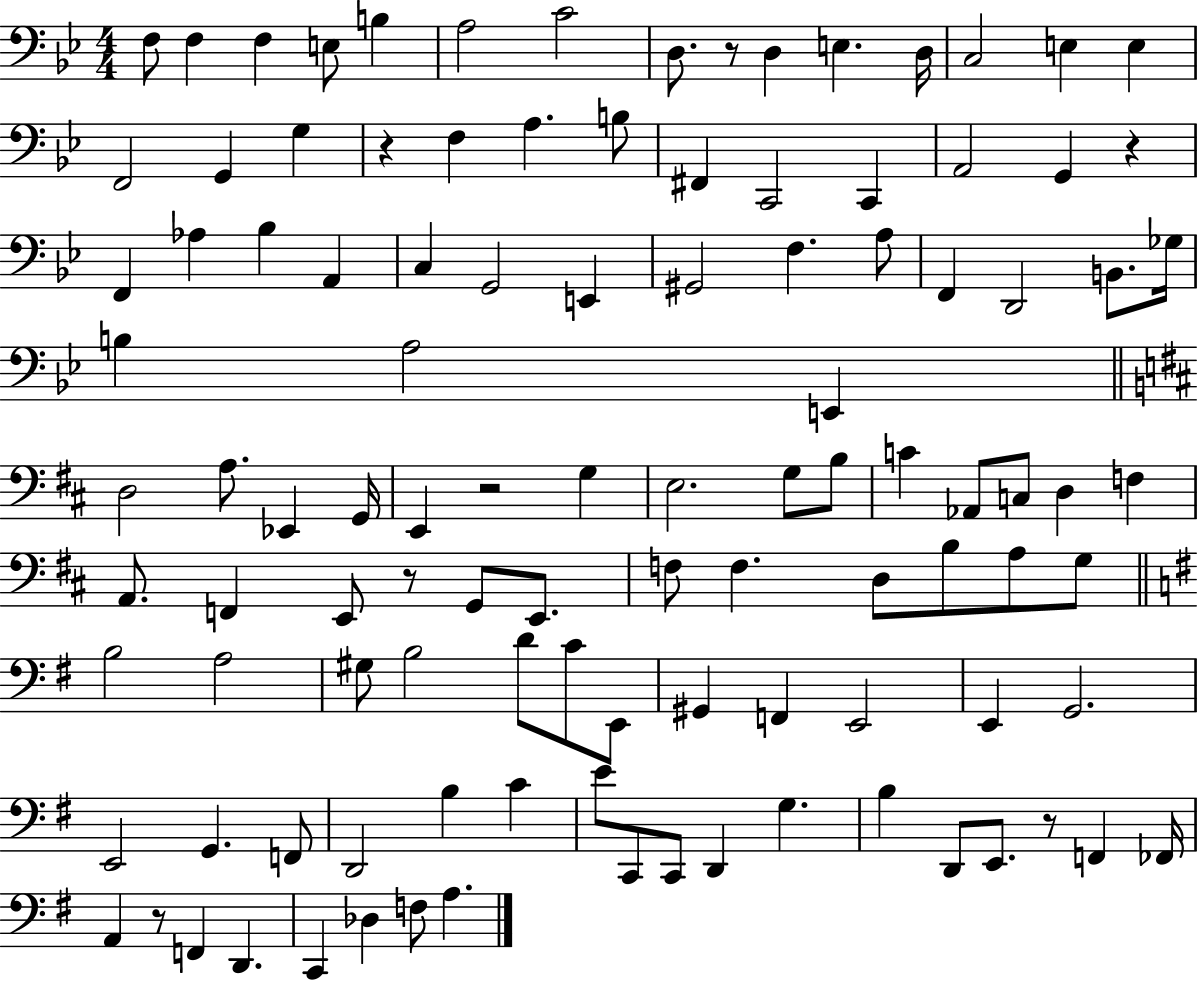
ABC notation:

X:1
T:
M:4/4
L:1/8
K:Bb clef=bass
F, F,2 F,2 =E, =B,2 | A,4 C4 | D,3/2 z D,2 =E,3 D,/2 | C,4 =E,2 =E,2 |
F,,4 G,,2 G,2 | z2 F,2 A,3 =B, | ^F,,2 C,,4 C,,2 | A,,4 G,,2 z2 |
F,,2 _A,2 B,2 =A,,2 | C,2 G,,4 =E,,2 | ^G,,4 F,3 A, | F,,2 D,,4 =B,,3/2 _G,/2 |
=B,2 A,4 =E,,2 ||
K:Bm clef=bass
D,4 A,3/2 _E,,2 G,,/2 | E,,2 z4 G,2 | E,6 G, B, | =C2 _A,, =C, D,2 =F,2 |
A,,3/2 =F,,2 E,, z G,, E,,3/2 | =F, =F,3 D, B, A, G, ||
K:G clef=bass
B,4 A,4 | ^G, B,4 D C E,, | ^G,,2 =F,,2 E,,4 | E,,2 G,,6 |
E,,4 G,,3 =F,, | D,,4 B,2 C2 | E C,, C,, D,,2 G,3 | B,2 D,, E,,3/2 z =F,,2 _F,,/2 |
A,,2 z =F,,2 D,,3 | C,,2 _D,2 =F, A,3 |]